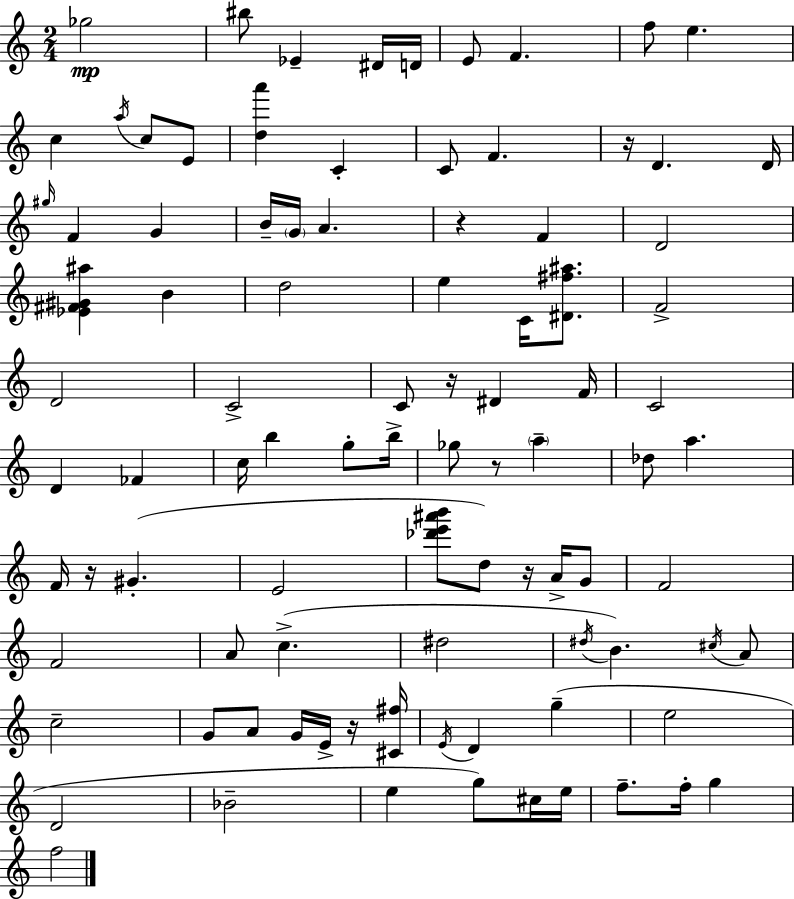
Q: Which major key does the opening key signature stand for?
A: C major